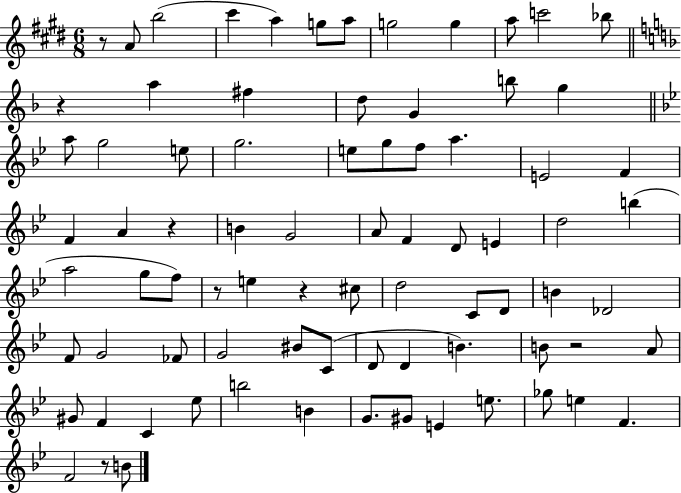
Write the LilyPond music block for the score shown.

{
  \clef treble
  \numericTimeSignature
  \time 6/8
  \key e \major
  r8 a'8 b''2( | cis'''4 a''4) g''8 a''8 | g''2 g''4 | a''8 c'''2 bes''8 | \break \bar "||" \break \key f \major r4 a''4 fis''4 | d''8 g'4 b''8 g''4 | \bar "||" \break \key bes \major a''8 g''2 e''8 | g''2. | e''8 g''8 f''8 a''4. | e'2 f'4 | \break f'4 a'4 r4 | b'4 g'2 | a'8 f'4 d'8 e'4 | d''2 b''4( | \break a''2 g''8 f''8) | r8 e''4 r4 cis''8 | d''2 c'8 d'8 | b'4 des'2 | \break f'8 g'2 fes'8 | g'2 bis'8 c'8( | d'8 d'4 b'4.) | b'8 r2 a'8 | \break gis'8 f'4 c'4 ees''8 | b''2 b'4 | g'8. gis'8 e'4 e''8. | ges''8 e''4 f'4. | \break f'2 r8 b'8 | \bar "|."
}